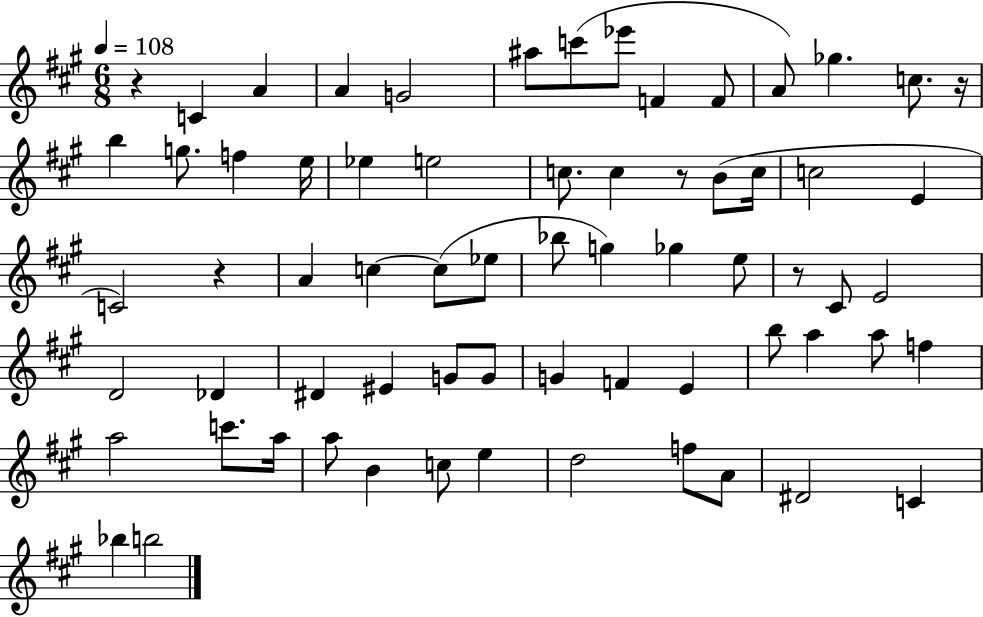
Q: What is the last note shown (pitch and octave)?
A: B5